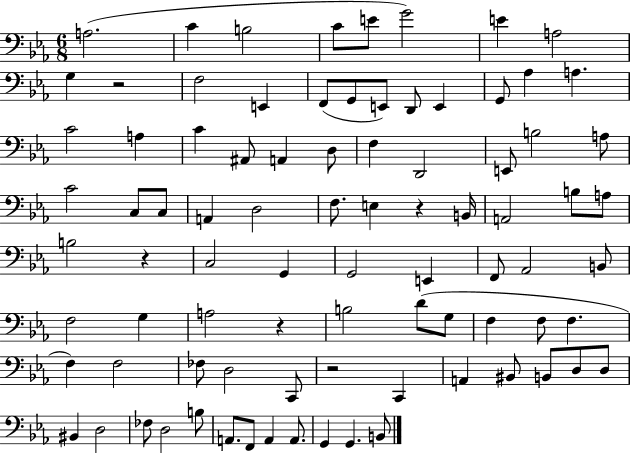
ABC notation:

X:1
T:
M:6/8
L:1/8
K:Eb clef=bass
(=A,6 | C2 =B,4 | C =E G4) | =E2 =A,4 |
G,2 z4 | F,4 =E,,2 | (F,, G,, =E,,) D,, =E,,2 | G,, A,2 =A,3 |
C4 =A,2 | C2 ^A,, =A,,2 D, | F,2 D,,4 | =E,, =B,4 =A, |
C4 C, C, | =A,,2 D,4 | F,3/2 =E,2 z2 =B,,/2 | =A,,4 =B, =A, |
=B,4 z2 | C,4 G,,2 | G,,4 =E,,2 | F,, A,,4 =B,, |
F,4 G,2 | =A,4 z2 | =B,4 (D G, | F,2 F, F,3 |
F,2) F,4 | _F, D,4 C,, | z4 C,,2 | =A,,2 ^B,, =B,, D, D, |
^B,,2 D,4 | _F, D,4 =B, | =A,,3/2 F,, =A,,2 =A,,3/2 | G,,2 G,,3 =B,, |]